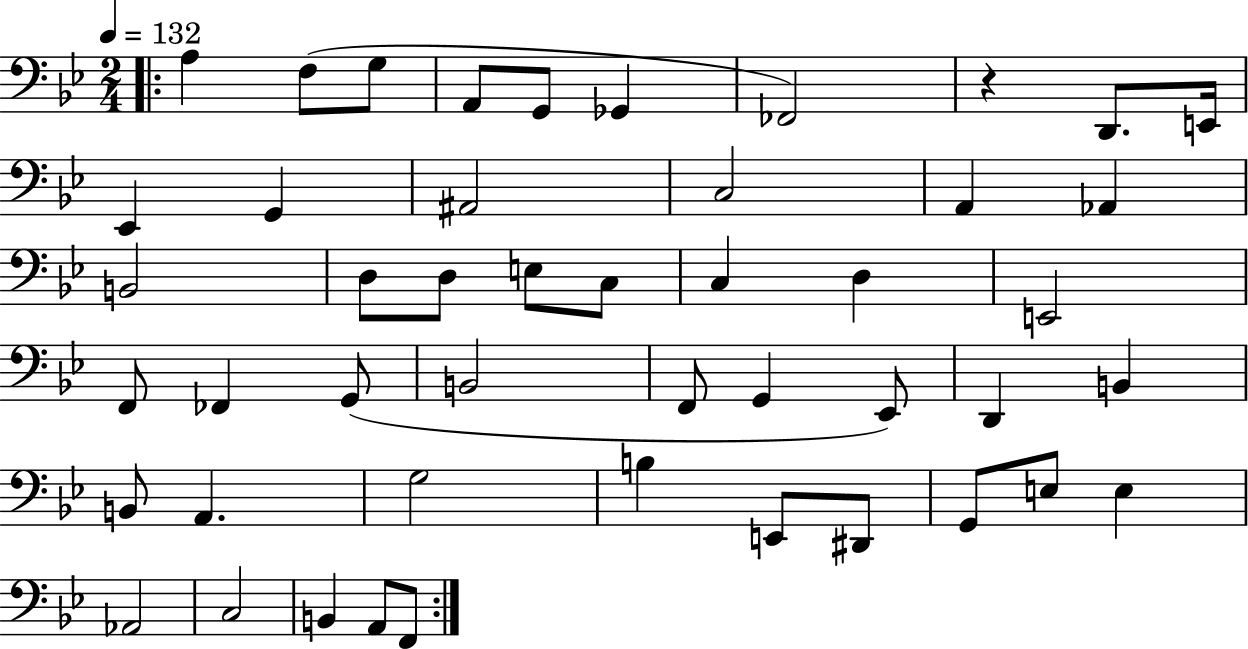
X:1
T:
M:2/4
L:1/8
Q:1/4=132
K:Bb clef=bass
|: A,2 (F, G, | A,, G,, _G,,2 | _F,,4) | z2 D,,3/2 =E,,/2 |
E,,2 G,,2 | ^A,,4 | C,4 | A,,2 _A,,2 |
=B,,4 | D, D, =E, C, | C,2 D,2 | =E,,4 |
F,, _F,,2 (G,, | =B,,4 | F,, G,,2 E,,) | D,,2 =B,,2 |
=B,, A,,3 | G,4 | =B,2 =E,, ^D,, | G,, =E, =E,2 |
_A,,4 | C,4 | =B,,2 A,, F,, :|